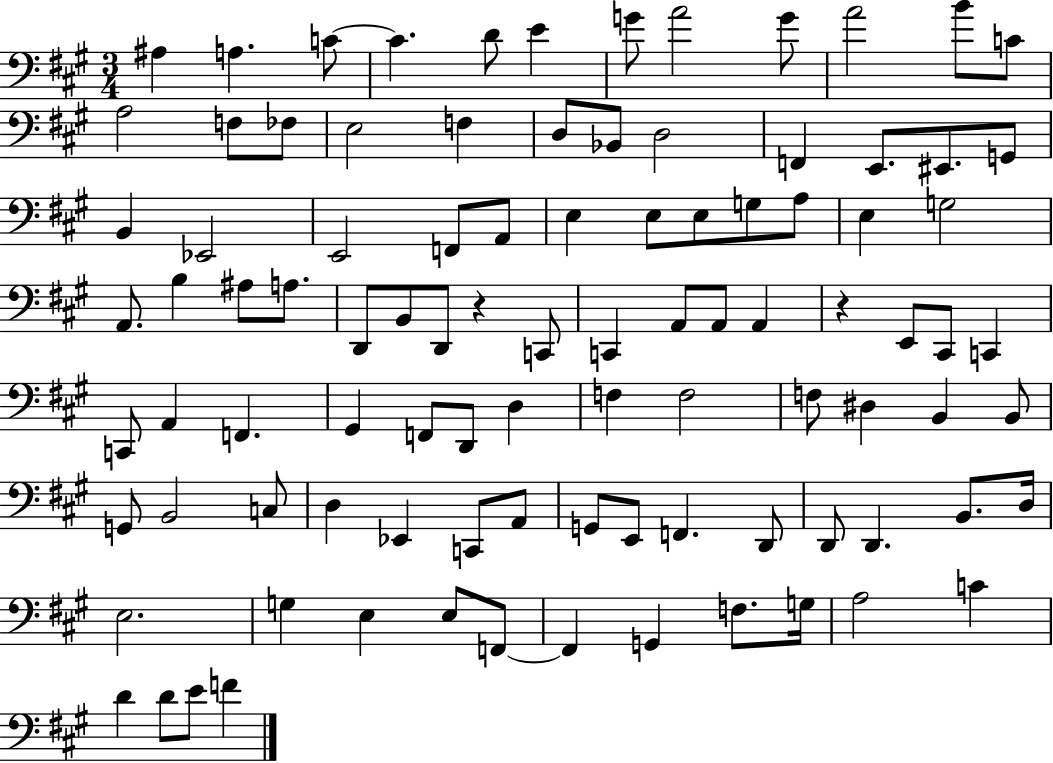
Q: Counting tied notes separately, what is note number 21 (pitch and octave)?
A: F2